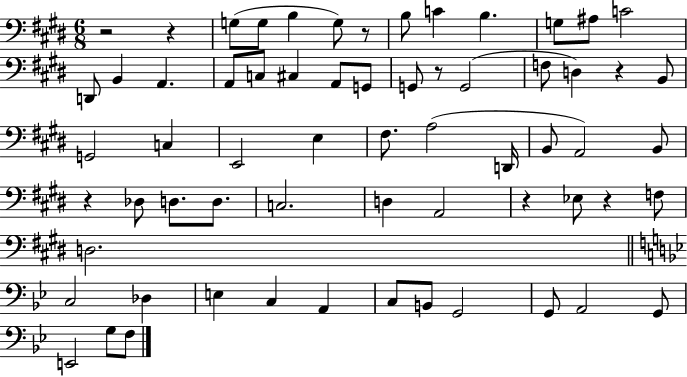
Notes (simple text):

R/h R/q G3/e G3/e B3/q G3/e R/e B3/e C4/q B3/q. G3/e A#3/e C4/h D2/e B2/q A2/q. A2/e C3/e C#3/q A2/e G2/e G2/e R/e G2/h F3/e D3/q R/q B2/e G2/h C3/q E2/h E3/q F#3/e. A3/h D2/s B2/e A2/h B2/e R/q Db3/e D3/e. D3/e. C3/h. D3/q A2/h R/q Eb3/e R/q F3/e D3/h. C3/h Db3/q E3/q C3/q A2/q C3/e B2/e G2/h G2/e A2/h G2/e E2/h G3/e F3/e